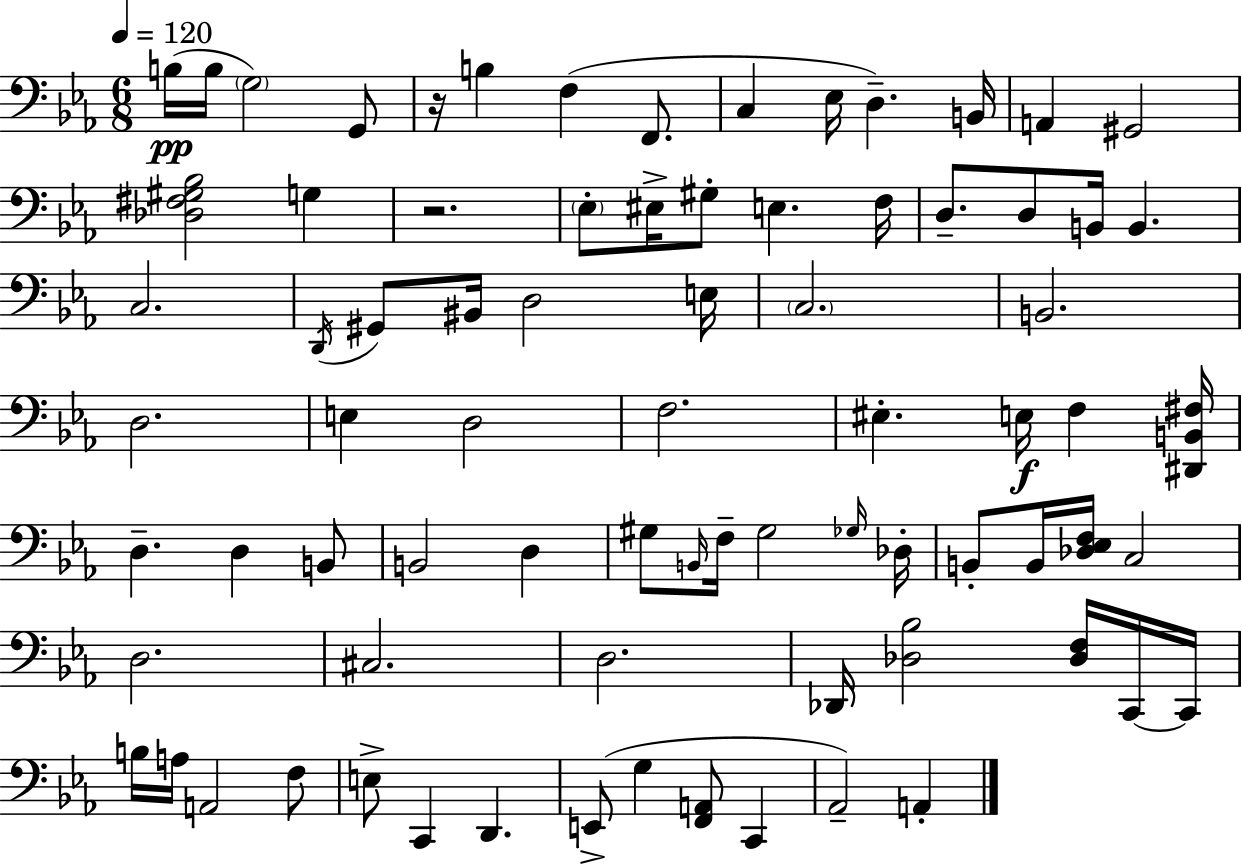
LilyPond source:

{
  \clef bass
  \numericTimeSignature
  \time 6/8
  \key c \minor
  \tempo 4 = 120
  b16(\pp b16 \parenthesize g2) g,8 | r16 b4 f4( f,8. | c4 ees16 d4.--) b,16 | a,4 gis,2 | \break <des fis gis bes>2 g4 | r2. | \parenthesize ees8-. eis16-> gis8-. e4. f16 | d8.-- d8 b,16 b,4. | \break c2. | \acciaccatura { d,16 } gis,8 bis,16 d2 e16 | \parenthesize c2. | b,2. | \break d2. | e4 d2 | f2. | eis4.-. e16\f f4 <dis, b, fis>16 | \break d4.-- d4 b,8 | b,2 d4 | gis8 \grace { b,16 } f16-- gis2 \grace { ges16 } des16-. | b,8-. b,16 <des ees f>16 c2 | \break d2. | cis2. | d2. | des,16 <des bes>2 <des f>16 c,16~ c,16 | \break b16 a16 a,2 f8 | e8-> c,4 d,4. | e,8->( g4 <f, a,>8 c,4 | aes,2--) a,4-. | \break \bar "|."
}